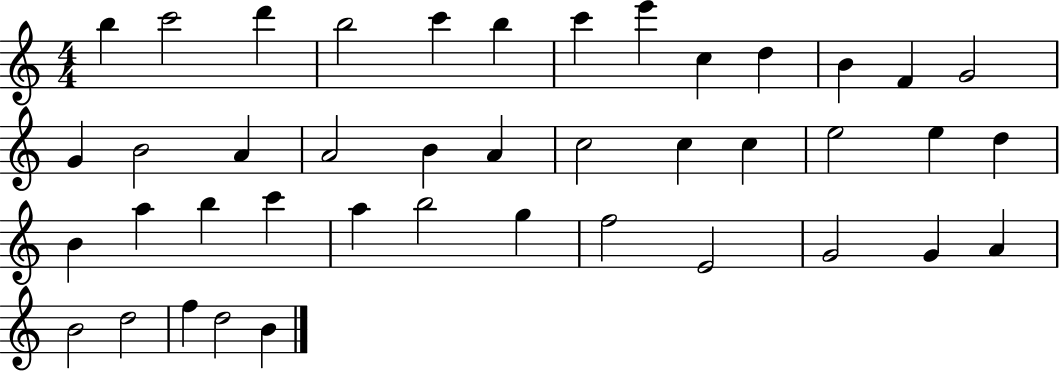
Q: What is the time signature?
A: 4/4